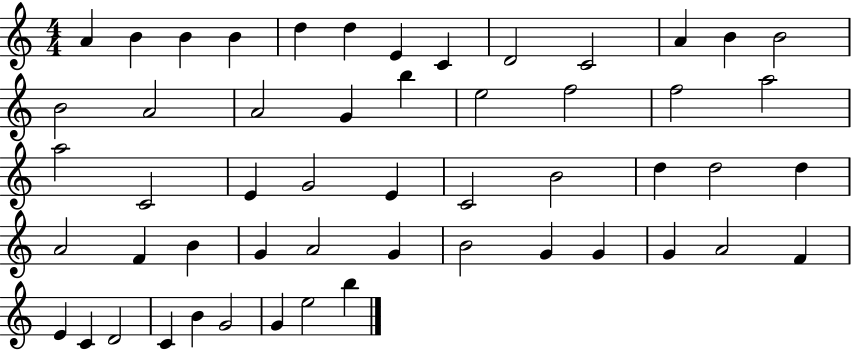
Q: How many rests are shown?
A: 0